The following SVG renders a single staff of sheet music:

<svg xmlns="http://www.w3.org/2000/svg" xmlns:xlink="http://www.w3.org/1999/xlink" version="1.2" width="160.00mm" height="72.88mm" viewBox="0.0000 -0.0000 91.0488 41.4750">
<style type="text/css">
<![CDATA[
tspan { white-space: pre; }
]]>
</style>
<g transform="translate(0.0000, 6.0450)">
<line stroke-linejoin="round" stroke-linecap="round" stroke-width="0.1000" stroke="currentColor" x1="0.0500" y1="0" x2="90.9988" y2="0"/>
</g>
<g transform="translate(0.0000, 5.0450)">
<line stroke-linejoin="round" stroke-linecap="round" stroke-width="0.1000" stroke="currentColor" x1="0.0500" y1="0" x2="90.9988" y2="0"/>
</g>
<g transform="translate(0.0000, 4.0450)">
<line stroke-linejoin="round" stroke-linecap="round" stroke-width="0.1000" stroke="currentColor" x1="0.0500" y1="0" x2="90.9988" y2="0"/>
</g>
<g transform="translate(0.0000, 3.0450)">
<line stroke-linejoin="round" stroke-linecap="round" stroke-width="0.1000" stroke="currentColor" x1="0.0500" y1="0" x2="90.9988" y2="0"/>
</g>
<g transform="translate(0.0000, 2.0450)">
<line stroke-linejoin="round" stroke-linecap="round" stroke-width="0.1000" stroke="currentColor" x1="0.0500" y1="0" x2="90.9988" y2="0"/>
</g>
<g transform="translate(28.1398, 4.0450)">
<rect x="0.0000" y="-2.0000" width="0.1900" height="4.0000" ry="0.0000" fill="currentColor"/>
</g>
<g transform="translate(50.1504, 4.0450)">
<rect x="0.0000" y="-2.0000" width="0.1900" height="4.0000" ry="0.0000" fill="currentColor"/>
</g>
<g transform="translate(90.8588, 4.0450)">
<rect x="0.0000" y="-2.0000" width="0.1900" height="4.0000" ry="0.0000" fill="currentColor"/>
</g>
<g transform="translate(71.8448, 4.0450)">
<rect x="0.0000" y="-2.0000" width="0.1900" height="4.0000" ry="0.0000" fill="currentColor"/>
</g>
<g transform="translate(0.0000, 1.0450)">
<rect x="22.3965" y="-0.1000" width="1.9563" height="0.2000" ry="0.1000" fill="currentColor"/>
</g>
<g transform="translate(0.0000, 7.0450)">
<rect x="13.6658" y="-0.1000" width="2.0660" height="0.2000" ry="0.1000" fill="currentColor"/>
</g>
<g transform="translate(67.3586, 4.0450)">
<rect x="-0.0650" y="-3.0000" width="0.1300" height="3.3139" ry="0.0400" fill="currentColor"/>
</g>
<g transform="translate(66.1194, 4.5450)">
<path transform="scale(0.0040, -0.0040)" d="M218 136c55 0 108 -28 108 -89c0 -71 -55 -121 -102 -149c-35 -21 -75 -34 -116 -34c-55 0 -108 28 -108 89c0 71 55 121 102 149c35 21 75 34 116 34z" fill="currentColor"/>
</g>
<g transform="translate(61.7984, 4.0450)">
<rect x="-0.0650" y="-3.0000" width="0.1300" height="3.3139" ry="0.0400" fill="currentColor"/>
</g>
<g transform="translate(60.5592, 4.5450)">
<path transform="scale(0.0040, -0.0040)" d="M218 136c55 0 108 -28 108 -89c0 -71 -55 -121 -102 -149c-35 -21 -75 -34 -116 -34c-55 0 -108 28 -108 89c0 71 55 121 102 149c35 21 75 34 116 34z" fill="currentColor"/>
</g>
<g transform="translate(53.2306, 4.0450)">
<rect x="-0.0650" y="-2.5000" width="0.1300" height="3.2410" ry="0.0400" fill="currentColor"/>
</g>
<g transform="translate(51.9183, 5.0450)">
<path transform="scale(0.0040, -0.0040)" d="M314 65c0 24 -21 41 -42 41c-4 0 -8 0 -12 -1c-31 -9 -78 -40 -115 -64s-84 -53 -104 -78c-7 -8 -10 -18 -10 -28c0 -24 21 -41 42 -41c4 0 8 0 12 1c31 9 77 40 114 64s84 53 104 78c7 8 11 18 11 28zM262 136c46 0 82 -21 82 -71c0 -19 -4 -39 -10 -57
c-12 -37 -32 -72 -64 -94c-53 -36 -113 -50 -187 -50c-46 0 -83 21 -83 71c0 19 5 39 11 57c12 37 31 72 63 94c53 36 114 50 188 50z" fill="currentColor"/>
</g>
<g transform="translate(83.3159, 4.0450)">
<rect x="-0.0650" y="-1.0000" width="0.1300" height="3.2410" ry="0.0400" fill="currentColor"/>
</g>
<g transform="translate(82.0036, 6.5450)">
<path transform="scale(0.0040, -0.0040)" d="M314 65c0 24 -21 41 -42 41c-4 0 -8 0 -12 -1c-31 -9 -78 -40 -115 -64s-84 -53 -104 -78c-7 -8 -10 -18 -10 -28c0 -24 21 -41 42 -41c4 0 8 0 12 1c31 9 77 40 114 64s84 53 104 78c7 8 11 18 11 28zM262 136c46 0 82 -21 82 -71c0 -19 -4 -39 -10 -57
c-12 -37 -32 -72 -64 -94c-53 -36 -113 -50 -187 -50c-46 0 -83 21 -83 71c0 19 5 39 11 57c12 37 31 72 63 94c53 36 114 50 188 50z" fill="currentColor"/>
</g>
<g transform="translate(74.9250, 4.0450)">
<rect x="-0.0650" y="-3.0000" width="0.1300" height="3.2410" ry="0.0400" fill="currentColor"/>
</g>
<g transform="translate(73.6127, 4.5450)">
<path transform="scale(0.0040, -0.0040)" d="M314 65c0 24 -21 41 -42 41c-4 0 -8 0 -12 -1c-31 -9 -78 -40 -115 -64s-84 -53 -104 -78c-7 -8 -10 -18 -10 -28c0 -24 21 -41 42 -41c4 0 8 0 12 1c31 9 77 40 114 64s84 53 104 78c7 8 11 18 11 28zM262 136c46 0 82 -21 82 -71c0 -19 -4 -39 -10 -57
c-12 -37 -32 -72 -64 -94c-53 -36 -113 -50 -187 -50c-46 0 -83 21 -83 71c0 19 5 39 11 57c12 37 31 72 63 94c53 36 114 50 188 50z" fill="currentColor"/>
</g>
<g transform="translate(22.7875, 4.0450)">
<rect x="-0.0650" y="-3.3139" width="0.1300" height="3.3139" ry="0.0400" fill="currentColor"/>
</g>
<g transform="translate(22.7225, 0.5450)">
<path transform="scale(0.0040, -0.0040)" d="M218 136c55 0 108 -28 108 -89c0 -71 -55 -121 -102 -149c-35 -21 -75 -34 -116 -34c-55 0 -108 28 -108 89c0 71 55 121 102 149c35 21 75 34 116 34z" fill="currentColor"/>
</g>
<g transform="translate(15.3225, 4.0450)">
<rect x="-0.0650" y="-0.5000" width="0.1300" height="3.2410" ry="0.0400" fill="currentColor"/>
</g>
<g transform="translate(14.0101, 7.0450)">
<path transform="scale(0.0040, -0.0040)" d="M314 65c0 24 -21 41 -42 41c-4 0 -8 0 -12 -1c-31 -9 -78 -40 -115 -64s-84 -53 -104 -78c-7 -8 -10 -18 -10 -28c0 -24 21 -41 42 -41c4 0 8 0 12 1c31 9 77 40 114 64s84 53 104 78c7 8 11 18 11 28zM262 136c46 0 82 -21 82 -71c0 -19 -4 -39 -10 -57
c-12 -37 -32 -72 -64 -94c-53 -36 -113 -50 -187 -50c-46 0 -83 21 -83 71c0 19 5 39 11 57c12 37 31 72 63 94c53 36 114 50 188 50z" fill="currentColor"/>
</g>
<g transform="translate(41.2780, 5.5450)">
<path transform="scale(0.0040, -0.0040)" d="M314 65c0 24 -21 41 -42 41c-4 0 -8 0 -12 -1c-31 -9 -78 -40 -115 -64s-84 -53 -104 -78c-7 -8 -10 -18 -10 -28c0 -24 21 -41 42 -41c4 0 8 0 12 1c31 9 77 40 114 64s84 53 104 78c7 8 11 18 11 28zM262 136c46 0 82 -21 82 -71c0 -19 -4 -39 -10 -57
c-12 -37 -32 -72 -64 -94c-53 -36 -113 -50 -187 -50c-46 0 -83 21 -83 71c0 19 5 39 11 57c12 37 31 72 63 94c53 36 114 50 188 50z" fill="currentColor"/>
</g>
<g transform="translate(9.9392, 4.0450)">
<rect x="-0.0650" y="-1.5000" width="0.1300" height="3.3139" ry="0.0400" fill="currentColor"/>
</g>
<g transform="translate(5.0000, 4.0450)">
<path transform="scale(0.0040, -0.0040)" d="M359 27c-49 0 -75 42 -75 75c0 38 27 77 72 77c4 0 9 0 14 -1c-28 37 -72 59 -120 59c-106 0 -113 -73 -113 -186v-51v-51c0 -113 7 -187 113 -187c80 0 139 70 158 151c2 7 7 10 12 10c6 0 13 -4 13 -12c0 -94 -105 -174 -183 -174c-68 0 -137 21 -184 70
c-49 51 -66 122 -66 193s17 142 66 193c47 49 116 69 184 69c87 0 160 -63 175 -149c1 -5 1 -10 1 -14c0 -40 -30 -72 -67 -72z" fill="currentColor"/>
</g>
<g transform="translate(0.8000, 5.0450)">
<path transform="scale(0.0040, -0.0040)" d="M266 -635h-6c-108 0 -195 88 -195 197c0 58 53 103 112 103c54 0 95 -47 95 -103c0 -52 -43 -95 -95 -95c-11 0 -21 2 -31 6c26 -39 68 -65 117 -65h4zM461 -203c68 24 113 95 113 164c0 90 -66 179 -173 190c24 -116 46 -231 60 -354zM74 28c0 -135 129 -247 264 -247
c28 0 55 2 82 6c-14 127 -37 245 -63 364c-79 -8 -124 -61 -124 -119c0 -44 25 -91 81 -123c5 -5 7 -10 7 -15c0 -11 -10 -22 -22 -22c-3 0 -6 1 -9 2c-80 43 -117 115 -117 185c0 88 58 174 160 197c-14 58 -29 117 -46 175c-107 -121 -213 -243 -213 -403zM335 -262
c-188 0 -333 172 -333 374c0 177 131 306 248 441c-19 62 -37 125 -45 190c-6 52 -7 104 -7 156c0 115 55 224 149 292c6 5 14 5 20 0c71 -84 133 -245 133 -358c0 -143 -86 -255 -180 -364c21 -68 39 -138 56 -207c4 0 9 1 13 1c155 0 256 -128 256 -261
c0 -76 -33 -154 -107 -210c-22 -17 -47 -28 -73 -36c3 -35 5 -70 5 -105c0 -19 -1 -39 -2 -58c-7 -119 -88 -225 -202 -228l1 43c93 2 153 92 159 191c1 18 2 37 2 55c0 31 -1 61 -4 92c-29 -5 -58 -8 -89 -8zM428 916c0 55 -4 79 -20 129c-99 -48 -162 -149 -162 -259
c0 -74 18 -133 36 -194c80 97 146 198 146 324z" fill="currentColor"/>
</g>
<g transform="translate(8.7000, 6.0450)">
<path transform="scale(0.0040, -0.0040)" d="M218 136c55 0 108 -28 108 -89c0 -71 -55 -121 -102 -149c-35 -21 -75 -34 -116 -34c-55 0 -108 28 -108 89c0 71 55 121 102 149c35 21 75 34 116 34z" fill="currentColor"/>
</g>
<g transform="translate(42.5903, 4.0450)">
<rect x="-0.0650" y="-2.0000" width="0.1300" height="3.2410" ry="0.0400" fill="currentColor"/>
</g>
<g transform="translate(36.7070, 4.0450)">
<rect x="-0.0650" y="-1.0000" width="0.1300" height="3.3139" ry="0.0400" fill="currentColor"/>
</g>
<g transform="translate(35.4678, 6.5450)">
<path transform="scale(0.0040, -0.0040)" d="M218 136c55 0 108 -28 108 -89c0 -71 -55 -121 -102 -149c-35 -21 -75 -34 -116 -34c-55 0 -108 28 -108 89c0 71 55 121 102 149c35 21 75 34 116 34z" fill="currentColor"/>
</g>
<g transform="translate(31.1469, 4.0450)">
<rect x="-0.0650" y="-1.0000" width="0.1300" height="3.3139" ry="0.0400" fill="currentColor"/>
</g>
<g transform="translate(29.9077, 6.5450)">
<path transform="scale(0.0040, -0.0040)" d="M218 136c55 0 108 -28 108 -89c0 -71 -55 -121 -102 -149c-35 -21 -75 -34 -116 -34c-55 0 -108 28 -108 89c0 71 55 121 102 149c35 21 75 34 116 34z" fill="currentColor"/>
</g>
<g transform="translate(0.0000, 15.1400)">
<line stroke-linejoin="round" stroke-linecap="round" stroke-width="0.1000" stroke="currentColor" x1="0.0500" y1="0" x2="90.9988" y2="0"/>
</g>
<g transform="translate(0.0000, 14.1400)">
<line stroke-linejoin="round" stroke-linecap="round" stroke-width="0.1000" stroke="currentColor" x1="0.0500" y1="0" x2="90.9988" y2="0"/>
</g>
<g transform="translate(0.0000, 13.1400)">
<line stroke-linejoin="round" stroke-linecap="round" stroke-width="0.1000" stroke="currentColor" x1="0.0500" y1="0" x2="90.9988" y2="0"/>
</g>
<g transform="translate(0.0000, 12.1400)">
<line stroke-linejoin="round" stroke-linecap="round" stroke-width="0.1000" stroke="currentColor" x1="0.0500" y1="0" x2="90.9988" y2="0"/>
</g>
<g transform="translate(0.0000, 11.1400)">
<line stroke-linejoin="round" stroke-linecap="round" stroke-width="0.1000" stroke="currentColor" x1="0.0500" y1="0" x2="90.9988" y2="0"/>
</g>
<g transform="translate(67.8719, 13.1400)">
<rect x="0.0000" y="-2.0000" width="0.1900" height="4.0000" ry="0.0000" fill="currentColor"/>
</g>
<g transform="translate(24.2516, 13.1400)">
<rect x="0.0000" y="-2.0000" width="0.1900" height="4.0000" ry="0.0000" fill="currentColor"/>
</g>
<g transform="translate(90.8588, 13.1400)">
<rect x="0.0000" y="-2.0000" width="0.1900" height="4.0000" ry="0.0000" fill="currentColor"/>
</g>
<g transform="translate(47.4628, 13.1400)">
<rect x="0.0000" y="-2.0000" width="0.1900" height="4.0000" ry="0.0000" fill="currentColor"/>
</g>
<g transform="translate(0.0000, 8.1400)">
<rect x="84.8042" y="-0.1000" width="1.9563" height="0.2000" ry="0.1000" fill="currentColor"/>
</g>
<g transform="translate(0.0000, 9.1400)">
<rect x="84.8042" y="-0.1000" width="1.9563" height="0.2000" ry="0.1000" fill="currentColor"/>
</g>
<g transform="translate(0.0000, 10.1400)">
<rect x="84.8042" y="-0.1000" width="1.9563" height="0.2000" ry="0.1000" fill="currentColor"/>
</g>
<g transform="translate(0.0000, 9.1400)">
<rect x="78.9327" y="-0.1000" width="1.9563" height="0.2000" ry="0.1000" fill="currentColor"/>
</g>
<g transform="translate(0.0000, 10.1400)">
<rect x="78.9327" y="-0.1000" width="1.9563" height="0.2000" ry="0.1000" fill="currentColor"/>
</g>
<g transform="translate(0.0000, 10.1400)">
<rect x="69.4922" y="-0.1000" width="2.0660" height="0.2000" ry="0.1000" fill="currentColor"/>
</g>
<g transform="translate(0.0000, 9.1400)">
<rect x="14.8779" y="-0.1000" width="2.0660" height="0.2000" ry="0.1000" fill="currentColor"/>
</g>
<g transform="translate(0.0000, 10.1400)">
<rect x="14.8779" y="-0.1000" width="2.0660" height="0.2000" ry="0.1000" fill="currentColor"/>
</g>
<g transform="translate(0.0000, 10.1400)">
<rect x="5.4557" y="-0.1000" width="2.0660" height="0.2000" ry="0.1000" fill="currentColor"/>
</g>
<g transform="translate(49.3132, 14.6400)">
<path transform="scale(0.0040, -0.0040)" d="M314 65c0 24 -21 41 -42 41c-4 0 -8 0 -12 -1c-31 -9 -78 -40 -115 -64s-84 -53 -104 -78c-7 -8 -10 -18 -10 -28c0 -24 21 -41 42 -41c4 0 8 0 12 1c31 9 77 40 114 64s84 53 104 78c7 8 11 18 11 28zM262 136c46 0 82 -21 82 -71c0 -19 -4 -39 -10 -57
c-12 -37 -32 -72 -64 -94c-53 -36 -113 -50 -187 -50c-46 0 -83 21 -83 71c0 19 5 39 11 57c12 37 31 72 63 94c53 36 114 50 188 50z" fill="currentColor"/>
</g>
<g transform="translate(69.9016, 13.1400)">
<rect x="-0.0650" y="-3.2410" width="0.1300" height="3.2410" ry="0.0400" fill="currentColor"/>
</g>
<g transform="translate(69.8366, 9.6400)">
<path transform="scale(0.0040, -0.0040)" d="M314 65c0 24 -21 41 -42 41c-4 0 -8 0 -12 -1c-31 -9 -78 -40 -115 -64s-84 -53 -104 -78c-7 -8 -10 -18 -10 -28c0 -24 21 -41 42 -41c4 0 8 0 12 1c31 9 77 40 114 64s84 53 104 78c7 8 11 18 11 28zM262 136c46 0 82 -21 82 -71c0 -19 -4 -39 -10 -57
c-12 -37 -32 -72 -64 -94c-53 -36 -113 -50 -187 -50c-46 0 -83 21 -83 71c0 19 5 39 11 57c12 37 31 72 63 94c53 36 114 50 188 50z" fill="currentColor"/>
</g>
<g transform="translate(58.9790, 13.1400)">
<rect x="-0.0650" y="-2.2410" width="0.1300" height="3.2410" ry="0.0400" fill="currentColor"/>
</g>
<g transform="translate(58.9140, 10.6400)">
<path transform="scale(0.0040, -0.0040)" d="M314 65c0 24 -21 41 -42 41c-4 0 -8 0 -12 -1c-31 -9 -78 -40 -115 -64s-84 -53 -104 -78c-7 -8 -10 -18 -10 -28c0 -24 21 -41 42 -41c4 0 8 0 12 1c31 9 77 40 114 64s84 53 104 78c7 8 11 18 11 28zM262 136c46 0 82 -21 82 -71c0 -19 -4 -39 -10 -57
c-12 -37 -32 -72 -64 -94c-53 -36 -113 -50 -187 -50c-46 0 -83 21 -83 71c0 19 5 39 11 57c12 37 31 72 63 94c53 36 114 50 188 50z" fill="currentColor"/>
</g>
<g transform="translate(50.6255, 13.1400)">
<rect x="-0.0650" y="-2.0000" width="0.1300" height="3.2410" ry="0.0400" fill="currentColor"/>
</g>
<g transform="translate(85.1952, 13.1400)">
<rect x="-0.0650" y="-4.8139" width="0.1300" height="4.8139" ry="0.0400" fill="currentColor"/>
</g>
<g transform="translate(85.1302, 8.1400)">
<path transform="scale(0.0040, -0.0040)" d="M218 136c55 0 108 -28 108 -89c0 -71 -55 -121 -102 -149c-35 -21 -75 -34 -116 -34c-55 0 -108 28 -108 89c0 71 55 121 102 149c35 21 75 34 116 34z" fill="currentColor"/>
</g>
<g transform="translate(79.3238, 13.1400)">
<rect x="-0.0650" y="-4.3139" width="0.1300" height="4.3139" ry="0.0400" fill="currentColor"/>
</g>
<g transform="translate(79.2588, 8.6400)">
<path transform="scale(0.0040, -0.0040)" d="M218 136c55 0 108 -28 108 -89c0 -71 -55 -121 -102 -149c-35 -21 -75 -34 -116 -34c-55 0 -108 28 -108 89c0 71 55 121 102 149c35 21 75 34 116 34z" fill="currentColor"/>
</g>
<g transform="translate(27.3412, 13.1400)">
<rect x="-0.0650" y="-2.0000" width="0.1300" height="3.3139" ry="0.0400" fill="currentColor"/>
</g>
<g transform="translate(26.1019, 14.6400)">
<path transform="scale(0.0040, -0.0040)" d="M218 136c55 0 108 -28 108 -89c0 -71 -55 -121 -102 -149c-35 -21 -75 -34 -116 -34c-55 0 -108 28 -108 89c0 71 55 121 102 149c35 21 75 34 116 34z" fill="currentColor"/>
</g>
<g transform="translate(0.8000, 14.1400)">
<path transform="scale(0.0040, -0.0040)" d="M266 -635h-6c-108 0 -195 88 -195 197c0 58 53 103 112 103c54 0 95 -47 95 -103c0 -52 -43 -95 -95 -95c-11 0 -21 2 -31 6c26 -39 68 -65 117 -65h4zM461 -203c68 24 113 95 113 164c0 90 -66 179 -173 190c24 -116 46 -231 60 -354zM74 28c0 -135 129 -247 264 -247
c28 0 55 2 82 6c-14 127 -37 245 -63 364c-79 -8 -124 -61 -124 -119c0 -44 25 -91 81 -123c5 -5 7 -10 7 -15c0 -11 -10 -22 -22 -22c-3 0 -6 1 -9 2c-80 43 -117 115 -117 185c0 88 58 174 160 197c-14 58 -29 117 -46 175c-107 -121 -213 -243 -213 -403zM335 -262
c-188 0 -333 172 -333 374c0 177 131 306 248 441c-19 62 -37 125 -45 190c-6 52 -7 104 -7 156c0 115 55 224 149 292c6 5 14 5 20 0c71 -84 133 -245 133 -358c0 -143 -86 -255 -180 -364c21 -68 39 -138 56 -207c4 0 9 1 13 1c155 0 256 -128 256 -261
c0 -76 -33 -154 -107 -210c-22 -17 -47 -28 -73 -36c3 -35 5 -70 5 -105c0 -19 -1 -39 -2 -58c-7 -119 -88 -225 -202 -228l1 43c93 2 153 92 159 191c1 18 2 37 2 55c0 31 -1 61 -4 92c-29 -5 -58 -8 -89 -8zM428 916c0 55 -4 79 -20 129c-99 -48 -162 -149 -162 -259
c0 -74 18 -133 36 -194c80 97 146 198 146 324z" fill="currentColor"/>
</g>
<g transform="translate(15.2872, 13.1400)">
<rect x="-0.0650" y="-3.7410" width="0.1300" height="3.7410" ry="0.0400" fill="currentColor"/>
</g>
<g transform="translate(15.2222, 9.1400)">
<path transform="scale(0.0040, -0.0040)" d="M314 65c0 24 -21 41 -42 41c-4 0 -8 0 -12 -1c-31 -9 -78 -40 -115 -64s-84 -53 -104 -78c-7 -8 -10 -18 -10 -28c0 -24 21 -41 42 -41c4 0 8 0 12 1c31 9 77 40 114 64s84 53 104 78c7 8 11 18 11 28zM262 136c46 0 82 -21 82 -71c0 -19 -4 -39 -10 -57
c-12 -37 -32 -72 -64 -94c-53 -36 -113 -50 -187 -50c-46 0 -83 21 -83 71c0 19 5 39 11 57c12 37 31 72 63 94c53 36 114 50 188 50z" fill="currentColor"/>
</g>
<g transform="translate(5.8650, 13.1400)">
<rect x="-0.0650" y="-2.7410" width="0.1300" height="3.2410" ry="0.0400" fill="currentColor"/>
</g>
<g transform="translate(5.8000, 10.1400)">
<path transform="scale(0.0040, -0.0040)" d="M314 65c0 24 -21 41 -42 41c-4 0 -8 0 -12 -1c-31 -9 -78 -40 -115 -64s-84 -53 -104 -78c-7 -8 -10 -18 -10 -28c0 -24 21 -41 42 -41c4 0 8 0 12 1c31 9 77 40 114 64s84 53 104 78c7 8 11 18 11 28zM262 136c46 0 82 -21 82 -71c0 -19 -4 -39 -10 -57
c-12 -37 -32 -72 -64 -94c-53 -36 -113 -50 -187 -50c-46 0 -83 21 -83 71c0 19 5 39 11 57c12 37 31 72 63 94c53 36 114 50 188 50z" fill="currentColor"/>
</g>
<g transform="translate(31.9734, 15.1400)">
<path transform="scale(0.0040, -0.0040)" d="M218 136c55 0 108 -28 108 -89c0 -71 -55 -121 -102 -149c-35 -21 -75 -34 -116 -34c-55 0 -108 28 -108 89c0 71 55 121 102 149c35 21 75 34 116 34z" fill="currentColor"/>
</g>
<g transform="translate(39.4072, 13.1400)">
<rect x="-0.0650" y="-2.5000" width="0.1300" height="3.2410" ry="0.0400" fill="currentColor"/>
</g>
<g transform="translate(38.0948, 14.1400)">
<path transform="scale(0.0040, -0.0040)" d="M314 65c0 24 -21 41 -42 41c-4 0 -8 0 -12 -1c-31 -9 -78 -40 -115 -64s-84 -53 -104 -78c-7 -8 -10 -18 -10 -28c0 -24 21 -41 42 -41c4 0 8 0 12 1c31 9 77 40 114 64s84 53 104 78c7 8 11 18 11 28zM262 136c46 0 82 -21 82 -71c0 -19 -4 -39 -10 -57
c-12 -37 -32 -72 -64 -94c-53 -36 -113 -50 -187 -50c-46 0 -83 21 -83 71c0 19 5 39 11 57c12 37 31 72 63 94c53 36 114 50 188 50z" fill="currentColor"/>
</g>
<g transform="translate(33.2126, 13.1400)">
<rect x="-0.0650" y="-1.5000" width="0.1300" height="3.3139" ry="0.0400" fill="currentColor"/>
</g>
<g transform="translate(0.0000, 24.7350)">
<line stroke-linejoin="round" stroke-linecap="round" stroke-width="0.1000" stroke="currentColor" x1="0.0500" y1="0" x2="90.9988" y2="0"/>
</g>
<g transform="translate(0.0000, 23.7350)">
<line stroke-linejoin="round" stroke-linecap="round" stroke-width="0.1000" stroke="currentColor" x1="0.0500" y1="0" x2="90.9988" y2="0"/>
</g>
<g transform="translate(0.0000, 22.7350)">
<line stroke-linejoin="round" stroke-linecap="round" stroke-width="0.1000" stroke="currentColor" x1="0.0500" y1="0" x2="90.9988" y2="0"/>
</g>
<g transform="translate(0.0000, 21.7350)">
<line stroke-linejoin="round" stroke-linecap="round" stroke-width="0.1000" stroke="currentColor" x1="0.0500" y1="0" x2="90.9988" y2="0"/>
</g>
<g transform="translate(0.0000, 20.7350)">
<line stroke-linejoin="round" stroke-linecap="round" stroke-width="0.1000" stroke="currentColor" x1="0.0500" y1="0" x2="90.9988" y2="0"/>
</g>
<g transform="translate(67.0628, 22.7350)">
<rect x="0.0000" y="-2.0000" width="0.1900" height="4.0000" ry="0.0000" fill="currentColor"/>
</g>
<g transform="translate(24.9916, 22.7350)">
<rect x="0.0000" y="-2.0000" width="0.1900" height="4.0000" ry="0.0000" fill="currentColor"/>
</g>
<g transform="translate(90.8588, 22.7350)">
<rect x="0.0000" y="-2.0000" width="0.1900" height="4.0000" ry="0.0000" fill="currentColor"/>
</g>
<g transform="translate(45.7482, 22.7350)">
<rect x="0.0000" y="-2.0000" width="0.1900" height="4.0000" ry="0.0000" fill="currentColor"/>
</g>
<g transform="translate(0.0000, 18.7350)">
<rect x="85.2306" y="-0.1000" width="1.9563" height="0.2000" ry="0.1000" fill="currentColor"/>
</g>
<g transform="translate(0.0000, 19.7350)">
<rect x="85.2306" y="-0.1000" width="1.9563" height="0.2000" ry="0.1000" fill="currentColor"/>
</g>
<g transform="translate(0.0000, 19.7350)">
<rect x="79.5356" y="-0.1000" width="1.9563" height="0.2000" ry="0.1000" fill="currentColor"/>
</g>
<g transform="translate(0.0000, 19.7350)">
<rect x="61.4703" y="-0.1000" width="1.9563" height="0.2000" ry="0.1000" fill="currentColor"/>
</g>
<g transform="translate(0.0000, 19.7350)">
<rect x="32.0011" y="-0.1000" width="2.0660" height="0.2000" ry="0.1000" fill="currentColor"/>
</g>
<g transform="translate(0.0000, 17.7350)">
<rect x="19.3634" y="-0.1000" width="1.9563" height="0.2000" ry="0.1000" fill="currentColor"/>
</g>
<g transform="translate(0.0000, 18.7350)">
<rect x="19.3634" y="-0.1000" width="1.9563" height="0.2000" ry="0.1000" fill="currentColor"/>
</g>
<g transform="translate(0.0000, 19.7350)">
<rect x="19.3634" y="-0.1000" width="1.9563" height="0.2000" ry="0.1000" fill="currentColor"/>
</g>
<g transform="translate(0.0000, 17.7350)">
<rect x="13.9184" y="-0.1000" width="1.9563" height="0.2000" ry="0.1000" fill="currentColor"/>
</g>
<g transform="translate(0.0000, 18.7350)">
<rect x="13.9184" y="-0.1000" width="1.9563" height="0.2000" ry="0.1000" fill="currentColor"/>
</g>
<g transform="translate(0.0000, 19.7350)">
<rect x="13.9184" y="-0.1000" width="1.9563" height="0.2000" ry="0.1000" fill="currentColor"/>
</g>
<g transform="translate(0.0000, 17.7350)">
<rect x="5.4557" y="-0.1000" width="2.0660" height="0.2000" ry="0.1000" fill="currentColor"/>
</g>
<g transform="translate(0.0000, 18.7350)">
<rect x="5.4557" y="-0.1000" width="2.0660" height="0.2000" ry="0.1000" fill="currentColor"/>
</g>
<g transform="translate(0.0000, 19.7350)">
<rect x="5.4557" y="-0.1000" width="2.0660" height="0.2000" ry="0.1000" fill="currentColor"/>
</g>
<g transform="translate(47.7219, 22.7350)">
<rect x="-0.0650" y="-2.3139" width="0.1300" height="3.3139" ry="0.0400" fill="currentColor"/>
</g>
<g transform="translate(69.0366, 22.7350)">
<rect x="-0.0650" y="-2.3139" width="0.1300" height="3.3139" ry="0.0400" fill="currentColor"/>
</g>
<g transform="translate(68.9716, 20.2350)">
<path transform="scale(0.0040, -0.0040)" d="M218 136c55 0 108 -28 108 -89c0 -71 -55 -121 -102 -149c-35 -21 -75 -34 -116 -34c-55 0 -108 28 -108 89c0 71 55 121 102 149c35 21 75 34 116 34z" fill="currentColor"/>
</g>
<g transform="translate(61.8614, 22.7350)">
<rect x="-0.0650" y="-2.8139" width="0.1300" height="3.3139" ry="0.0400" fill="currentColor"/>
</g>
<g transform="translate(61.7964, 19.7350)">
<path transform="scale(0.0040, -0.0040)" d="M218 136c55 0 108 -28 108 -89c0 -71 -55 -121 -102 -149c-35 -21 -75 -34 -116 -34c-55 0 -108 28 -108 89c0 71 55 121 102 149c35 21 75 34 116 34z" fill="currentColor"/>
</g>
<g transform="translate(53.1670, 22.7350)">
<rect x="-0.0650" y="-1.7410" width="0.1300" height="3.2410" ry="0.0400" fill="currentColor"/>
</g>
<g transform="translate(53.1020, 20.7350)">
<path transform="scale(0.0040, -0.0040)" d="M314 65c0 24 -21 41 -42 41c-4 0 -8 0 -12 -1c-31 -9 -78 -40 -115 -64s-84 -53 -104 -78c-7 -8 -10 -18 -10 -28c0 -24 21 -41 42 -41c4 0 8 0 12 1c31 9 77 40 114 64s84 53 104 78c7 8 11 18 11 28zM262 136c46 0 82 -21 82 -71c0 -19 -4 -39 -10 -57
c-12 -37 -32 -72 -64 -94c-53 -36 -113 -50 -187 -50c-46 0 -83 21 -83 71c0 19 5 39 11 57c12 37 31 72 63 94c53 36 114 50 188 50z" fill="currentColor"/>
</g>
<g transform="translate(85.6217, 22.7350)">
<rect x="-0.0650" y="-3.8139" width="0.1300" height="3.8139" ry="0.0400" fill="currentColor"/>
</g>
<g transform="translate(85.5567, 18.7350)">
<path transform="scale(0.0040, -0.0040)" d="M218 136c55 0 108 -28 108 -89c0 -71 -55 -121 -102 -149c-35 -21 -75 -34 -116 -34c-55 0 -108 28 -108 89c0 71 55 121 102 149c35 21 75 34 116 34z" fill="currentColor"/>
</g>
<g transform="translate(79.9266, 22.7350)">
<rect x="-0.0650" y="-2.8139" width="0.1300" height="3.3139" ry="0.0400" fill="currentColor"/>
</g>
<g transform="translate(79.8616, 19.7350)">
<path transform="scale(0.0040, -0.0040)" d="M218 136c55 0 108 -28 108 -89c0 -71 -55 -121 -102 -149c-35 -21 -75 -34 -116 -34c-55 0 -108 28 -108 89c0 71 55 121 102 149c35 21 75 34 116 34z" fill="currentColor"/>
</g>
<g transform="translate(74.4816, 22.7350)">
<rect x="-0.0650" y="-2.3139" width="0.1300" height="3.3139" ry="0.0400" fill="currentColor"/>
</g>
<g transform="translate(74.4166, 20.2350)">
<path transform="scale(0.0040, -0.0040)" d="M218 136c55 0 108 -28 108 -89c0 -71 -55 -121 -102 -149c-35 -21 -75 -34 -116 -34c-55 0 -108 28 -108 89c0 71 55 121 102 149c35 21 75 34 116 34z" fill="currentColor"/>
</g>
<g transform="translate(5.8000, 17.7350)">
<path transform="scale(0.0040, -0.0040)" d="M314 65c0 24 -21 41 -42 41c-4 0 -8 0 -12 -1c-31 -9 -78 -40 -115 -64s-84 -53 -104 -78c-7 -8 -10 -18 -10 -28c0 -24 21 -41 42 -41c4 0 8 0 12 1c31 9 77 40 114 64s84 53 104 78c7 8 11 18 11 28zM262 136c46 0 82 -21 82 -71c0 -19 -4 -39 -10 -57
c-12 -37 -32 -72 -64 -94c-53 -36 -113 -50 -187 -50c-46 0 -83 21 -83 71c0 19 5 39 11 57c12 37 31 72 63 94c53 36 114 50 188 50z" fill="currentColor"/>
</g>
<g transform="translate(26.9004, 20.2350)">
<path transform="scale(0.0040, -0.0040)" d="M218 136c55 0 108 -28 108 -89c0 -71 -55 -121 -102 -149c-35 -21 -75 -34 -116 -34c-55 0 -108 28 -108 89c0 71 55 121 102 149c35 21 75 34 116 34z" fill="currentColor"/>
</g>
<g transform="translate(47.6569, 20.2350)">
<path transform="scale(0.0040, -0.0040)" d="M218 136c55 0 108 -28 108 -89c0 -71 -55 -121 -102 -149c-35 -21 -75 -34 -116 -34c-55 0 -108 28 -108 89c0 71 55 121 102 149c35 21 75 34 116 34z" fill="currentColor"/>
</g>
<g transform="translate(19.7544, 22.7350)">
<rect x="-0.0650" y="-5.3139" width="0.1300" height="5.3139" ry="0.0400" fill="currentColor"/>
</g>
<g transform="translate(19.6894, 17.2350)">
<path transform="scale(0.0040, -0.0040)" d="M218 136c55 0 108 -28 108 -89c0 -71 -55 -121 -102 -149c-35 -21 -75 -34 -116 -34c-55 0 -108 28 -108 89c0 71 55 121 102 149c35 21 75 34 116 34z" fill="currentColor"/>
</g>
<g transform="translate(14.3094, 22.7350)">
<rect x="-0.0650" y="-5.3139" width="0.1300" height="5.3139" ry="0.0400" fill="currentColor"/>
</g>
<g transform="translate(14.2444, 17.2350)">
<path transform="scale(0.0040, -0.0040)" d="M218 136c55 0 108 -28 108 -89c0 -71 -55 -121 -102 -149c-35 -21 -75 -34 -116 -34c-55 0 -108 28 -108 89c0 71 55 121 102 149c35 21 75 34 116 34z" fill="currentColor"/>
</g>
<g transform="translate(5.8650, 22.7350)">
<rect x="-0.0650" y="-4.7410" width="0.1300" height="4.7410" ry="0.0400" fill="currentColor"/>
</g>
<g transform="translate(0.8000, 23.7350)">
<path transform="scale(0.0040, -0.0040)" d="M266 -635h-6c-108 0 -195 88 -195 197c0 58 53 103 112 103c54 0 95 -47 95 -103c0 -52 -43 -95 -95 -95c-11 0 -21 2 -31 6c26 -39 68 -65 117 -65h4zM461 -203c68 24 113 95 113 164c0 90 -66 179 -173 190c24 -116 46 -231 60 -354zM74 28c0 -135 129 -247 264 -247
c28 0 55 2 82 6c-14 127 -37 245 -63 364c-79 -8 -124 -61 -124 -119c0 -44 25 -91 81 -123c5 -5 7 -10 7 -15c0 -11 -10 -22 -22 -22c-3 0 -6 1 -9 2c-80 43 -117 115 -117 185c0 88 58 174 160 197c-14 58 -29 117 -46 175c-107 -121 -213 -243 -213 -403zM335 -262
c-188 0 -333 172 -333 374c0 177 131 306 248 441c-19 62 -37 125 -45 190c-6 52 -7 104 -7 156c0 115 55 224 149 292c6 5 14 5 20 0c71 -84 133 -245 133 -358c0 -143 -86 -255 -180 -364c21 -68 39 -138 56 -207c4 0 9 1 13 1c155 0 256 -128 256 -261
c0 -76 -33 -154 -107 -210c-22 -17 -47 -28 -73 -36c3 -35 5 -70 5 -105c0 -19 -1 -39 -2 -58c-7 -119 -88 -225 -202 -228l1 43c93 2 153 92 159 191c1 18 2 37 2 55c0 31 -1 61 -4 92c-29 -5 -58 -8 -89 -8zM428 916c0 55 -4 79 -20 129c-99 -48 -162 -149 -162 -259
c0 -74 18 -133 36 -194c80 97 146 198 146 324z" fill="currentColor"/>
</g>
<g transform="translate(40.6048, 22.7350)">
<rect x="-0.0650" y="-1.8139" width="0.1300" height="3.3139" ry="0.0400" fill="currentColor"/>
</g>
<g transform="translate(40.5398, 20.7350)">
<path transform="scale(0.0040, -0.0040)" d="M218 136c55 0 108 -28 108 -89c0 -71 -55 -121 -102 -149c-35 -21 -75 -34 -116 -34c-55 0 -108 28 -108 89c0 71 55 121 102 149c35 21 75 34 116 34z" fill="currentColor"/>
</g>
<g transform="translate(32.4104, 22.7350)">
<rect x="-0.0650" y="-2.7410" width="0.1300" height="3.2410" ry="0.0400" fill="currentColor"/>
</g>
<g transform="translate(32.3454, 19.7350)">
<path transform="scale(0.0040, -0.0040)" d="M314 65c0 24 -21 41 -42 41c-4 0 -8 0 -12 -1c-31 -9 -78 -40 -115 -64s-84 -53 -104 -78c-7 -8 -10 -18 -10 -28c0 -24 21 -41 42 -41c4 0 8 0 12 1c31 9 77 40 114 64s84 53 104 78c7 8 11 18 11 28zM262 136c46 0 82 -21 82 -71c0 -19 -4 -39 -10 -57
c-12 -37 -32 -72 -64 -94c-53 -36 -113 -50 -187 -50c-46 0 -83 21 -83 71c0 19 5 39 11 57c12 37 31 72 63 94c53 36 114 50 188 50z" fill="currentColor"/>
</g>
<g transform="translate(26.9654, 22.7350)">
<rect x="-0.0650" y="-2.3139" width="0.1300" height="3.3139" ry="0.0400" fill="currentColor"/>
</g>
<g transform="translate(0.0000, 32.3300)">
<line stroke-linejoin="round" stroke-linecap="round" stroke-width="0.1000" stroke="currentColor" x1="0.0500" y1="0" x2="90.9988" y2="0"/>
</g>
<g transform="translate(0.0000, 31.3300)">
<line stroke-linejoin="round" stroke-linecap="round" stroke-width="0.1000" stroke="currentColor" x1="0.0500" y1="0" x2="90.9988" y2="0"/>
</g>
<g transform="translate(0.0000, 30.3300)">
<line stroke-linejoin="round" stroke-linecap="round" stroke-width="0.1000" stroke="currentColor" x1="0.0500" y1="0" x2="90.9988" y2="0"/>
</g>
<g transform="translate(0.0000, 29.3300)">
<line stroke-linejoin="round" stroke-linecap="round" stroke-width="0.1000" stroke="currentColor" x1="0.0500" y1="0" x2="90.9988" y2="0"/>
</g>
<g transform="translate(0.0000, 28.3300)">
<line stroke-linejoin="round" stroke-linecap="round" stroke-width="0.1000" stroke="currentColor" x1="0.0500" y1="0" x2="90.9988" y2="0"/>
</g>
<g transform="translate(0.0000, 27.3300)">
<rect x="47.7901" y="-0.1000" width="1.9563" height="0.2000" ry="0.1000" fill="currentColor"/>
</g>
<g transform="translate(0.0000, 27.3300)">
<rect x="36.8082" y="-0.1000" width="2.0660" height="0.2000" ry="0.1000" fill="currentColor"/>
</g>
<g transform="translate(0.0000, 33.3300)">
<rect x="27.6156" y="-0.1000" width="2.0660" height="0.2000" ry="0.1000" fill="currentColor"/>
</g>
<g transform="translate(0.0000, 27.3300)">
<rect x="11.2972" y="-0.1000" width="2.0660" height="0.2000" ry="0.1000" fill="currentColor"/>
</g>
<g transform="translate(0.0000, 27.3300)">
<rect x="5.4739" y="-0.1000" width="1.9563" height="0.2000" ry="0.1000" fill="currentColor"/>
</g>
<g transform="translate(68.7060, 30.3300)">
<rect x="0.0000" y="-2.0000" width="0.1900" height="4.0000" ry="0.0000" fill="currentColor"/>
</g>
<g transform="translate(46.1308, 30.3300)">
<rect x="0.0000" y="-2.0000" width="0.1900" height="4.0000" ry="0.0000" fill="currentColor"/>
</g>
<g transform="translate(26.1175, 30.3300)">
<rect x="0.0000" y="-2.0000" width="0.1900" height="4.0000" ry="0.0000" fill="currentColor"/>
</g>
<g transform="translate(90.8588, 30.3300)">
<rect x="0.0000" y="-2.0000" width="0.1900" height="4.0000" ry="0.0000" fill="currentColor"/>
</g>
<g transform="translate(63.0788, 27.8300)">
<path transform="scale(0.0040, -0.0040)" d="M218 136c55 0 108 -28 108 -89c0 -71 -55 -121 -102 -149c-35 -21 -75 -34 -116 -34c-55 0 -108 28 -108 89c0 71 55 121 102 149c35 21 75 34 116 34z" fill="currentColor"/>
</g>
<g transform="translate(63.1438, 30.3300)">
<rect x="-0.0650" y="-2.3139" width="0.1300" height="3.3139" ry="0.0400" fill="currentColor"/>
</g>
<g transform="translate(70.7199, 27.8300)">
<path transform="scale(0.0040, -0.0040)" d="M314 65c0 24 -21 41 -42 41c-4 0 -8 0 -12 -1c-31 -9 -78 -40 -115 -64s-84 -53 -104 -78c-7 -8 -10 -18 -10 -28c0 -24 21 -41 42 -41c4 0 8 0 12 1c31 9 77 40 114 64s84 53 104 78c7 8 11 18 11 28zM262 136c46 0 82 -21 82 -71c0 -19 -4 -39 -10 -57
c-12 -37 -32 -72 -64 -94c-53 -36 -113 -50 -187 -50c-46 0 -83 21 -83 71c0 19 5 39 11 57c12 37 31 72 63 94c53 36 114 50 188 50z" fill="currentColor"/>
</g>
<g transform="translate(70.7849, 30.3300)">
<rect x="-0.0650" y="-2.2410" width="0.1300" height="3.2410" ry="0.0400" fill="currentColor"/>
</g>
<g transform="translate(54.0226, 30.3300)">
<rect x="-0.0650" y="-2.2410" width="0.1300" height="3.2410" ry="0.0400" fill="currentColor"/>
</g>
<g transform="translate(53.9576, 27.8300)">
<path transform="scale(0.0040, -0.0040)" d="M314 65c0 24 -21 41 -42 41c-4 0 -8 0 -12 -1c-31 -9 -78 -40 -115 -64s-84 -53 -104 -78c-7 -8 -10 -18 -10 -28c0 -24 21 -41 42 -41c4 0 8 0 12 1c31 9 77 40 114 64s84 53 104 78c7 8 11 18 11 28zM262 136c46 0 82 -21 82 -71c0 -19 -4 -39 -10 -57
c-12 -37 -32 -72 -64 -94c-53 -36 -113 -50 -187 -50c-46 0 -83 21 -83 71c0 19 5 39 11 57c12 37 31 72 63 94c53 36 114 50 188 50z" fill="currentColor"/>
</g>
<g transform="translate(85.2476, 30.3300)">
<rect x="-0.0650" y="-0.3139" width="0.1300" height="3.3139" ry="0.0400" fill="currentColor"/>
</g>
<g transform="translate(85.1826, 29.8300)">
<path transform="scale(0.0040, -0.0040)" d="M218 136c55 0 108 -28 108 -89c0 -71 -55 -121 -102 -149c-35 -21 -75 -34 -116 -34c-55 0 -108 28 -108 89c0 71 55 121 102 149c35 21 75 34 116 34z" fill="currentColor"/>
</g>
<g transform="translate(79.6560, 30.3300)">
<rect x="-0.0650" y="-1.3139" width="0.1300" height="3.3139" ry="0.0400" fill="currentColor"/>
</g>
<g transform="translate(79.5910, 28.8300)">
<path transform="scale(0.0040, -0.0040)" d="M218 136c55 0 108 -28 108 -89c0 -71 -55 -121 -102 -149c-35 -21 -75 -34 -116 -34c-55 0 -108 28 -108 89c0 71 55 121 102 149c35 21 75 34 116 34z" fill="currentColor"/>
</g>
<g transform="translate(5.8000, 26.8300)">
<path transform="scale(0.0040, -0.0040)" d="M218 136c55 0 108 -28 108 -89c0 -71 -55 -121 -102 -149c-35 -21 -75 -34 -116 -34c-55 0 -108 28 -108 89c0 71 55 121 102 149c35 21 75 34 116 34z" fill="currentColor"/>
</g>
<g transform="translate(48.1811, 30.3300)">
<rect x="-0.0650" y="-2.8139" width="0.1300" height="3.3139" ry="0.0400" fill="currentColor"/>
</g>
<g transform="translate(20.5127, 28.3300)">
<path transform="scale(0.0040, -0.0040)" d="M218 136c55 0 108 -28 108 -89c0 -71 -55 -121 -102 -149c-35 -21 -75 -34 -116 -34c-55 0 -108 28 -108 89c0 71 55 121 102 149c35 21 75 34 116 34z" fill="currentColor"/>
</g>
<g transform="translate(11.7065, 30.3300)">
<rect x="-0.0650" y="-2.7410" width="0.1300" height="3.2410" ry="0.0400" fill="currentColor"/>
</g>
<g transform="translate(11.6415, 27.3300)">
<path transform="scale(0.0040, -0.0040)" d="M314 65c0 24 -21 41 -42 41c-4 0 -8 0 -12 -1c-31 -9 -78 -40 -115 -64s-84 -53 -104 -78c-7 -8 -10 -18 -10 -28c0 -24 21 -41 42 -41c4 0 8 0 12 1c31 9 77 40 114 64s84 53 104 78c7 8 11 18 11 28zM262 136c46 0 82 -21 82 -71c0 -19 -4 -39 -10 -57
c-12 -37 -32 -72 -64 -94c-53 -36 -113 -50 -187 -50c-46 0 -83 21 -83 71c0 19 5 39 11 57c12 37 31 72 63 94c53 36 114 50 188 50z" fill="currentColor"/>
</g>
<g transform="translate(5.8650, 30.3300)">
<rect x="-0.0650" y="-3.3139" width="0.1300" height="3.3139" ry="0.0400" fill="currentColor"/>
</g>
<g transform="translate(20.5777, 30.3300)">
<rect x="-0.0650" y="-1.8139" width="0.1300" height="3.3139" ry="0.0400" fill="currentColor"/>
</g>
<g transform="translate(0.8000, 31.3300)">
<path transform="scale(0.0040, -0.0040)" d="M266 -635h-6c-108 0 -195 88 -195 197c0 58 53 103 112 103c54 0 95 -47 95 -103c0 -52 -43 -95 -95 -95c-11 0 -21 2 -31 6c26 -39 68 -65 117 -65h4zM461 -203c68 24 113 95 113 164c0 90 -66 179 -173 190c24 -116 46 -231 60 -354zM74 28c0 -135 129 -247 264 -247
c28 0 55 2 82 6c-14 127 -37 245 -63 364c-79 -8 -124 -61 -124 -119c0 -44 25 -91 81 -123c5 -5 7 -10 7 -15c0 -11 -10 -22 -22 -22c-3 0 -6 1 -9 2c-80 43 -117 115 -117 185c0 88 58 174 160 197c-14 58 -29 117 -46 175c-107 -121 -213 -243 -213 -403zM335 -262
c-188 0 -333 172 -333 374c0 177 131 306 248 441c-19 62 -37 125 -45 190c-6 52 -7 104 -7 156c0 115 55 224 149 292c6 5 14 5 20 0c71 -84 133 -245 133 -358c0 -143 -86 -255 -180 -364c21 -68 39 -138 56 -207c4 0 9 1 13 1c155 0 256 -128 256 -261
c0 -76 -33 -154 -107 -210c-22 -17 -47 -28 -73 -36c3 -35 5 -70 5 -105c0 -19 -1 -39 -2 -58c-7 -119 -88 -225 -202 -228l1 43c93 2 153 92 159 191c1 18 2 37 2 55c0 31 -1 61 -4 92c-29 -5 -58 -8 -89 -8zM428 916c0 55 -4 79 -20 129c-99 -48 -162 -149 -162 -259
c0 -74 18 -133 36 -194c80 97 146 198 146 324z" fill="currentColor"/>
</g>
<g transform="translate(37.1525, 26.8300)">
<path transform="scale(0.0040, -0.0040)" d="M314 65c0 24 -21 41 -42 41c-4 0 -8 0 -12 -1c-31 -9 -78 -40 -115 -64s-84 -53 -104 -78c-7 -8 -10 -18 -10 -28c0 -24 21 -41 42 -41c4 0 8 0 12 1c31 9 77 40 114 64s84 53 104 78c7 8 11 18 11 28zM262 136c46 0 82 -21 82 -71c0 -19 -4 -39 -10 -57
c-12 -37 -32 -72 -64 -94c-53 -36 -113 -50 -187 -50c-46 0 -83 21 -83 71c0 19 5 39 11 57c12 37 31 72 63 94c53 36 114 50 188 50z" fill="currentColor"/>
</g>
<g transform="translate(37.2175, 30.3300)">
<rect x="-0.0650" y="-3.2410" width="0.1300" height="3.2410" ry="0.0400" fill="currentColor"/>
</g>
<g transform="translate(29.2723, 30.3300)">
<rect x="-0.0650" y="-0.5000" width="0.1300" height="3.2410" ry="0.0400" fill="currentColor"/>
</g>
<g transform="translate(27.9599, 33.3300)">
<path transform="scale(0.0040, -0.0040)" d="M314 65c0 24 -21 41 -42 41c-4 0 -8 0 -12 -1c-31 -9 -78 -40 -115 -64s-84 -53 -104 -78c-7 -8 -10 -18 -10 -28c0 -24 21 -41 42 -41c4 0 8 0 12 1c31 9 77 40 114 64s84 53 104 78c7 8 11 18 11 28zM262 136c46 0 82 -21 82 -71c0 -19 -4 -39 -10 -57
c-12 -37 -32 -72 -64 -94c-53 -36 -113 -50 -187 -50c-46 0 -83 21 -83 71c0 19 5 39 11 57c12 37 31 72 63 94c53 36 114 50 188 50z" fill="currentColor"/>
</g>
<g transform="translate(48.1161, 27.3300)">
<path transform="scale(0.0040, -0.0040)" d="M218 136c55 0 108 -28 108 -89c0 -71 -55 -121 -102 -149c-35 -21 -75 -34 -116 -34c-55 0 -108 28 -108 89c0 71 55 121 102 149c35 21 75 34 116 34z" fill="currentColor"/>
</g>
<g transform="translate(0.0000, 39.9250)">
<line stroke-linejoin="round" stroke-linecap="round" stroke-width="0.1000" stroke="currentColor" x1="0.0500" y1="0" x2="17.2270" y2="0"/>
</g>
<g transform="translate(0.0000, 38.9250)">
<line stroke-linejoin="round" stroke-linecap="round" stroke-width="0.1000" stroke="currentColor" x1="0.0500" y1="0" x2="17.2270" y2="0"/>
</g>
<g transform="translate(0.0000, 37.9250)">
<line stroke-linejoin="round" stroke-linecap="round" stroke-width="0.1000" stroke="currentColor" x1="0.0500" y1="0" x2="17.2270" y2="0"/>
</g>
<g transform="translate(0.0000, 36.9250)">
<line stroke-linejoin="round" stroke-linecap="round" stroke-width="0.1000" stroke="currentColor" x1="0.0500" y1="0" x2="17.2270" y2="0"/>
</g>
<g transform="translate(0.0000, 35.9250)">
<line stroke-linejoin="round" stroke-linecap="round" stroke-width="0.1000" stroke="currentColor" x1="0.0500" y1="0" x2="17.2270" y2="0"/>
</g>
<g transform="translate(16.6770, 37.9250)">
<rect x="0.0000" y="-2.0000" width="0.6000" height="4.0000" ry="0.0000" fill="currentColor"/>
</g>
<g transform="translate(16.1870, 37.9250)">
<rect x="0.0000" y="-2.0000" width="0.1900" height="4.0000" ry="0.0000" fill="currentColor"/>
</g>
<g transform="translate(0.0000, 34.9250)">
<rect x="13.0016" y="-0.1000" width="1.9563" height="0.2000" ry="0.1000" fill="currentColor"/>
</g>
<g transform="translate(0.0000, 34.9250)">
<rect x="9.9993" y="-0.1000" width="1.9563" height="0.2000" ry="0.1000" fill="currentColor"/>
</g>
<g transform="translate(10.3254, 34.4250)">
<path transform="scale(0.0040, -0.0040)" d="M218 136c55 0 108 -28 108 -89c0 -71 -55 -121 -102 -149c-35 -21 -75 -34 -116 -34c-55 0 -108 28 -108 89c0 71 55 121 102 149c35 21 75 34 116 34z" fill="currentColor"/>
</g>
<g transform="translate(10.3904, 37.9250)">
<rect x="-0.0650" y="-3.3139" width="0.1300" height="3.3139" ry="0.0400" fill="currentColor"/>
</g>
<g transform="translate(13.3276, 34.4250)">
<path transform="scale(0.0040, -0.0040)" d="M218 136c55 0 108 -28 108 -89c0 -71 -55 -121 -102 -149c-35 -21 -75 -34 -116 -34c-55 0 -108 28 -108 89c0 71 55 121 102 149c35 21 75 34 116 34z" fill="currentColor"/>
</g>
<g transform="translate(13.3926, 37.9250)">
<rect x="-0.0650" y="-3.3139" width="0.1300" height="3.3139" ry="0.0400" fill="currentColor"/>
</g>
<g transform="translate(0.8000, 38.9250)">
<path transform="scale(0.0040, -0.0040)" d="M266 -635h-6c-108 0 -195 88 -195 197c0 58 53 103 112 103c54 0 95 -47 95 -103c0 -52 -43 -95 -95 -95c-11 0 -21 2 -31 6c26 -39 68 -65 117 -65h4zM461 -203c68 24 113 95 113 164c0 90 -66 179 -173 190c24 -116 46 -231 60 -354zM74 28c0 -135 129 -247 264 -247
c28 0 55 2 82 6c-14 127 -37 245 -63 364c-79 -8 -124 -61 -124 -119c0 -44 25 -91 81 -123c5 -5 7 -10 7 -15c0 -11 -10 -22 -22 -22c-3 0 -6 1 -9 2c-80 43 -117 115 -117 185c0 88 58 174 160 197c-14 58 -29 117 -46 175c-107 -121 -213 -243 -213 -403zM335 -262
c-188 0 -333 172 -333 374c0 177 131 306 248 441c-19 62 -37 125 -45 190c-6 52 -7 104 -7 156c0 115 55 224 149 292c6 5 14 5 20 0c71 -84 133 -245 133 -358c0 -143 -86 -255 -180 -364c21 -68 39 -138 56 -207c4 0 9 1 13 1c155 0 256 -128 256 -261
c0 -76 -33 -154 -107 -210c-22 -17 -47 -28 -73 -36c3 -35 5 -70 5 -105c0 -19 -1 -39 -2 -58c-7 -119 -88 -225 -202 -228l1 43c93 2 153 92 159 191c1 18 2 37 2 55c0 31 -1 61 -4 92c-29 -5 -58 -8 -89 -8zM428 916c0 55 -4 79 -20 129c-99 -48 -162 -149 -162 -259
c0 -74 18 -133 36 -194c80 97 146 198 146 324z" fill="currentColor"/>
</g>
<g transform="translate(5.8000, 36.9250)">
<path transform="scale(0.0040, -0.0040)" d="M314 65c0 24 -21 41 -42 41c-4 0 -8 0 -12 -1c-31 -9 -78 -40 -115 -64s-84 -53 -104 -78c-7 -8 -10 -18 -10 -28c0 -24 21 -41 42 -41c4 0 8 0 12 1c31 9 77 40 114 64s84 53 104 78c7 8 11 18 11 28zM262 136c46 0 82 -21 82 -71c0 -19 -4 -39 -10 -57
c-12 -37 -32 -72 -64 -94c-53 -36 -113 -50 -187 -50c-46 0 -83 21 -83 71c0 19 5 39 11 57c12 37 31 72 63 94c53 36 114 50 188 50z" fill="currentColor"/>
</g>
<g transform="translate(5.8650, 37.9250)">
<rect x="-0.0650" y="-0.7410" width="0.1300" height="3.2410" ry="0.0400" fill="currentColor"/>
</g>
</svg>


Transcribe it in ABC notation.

X:1
T:
M:C
L:1/8
K:C
E2 C4 b2 | D2 D2 F4 | G4 A2 A2 | A4 D4 |
a4 c'4 | F2 E2 G4 | F4 g4 | b4 d'2 e'2 |
e'4 f'2 f'2 | g2 a4 f2 | g2 f4 a2 | g2 g2 a2 c'2 |
b2 a4 f2 | C4 b4 | a2 g4 g2 | g4 e2 c2 |
d4 b2 b2 |]